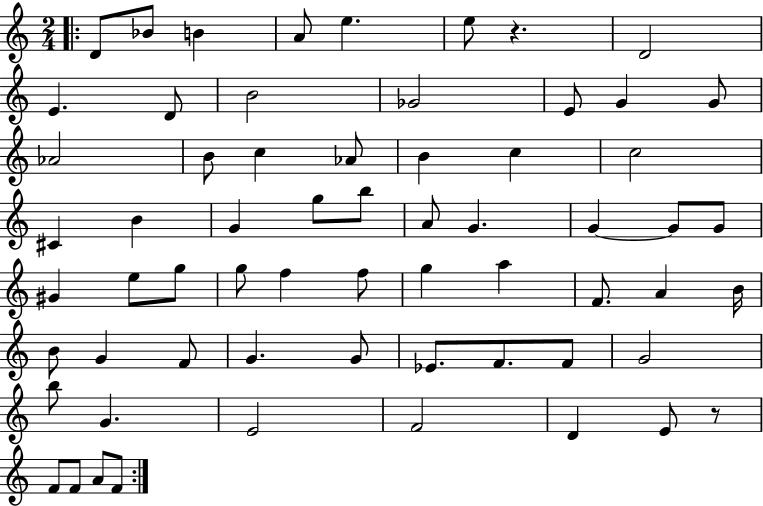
D4/e Bb4/e B4/q A4/e E5/q. E5/e R/q. D4/h E4/q. D4/e B4/h Gb4/h E4/e G4/q G4/e Ab4/h B4/e C5/q Ab4/e B4/q C5/q C5/h C#4/q B4/q G4/q G5/e B5/e A4/e G4/q. G4/q G4/e G4/e G#4/q E5/e G5/e G5/e F5/q F5/e G5/q A5/q F4/e. A4/q B4/s B4/e G4/q F4/e G4/q. G4/e Eb4/e. F4/e. F4/e G4/h B5/e G4/q. E4/h F4/h D4/q E4/e R/e F4/e F4/e A4/e F4/e